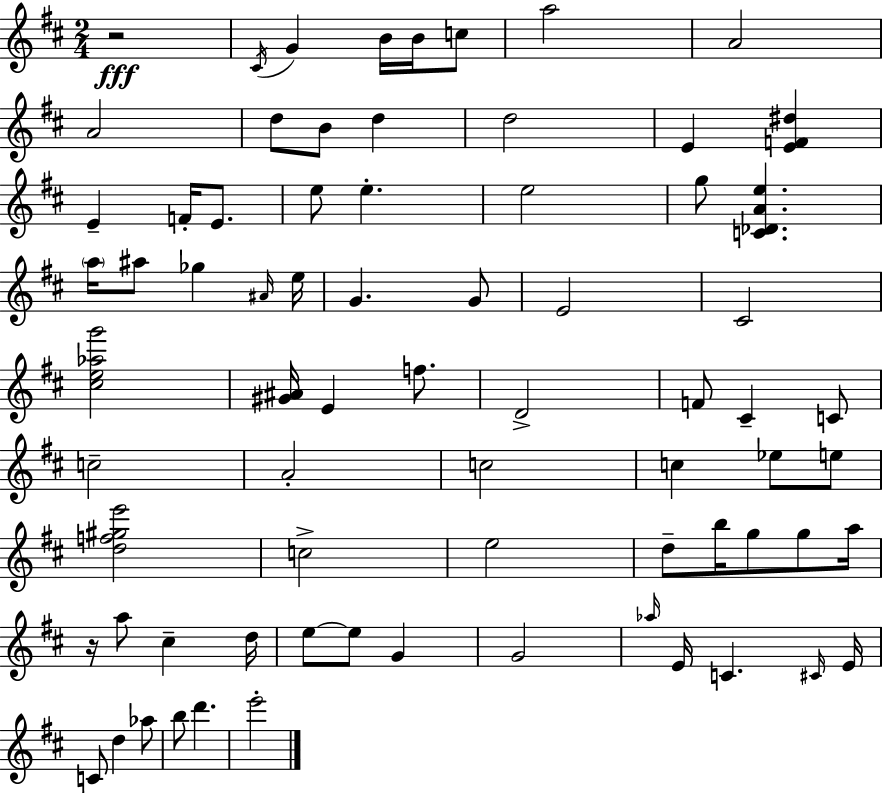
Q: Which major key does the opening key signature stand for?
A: D major